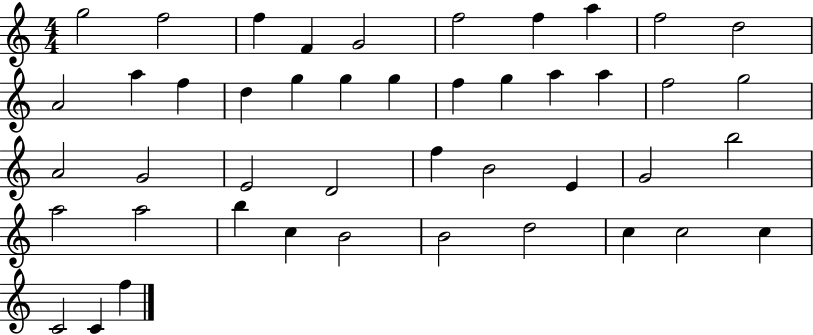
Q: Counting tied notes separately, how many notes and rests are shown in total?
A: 45